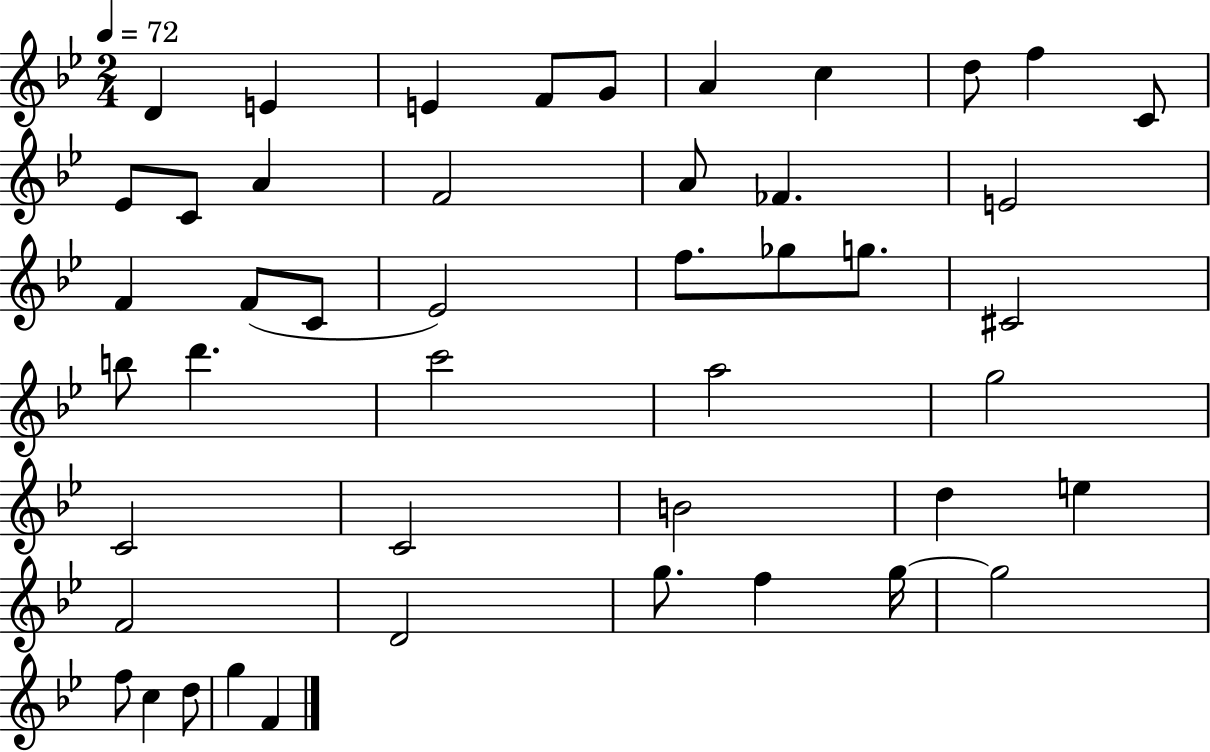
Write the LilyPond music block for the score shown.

{
  \clef treble
  \numericTimeSignature
  \time 2/4
  \key bes \major
  \tempo 4 = 72
  d'4 e'4 | e'4 f'8 g'8 | a'4 c''4 | d''8 f''4 c'8 | \break ees'8 c'8 a'4 | f'2 | a'8 fes'4. | e'2 | \break f'4 f'8( c'8 | ees'2) | f''8. ges''8 g''8. | cis'2 | \break b''8 d'''4. | c'''2 | a''2 | g''2 | \break c'2 | c'2 | b'2 | d''4 e''4 | \break f'2 | d'2 | g''8. f''4 g''16~ | g''2 | \break f''8 c''4 d''8 | g''4 f'4 | \bar "|."
}